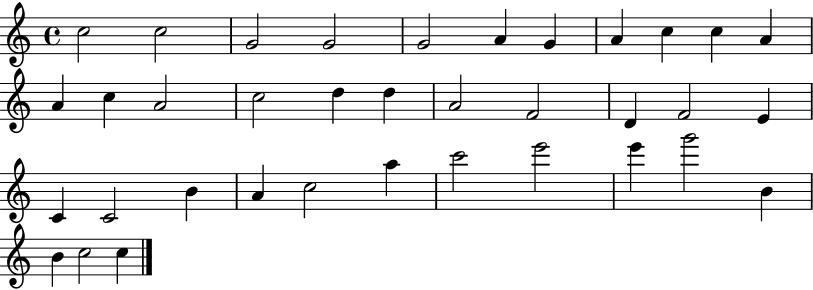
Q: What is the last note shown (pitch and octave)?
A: C5